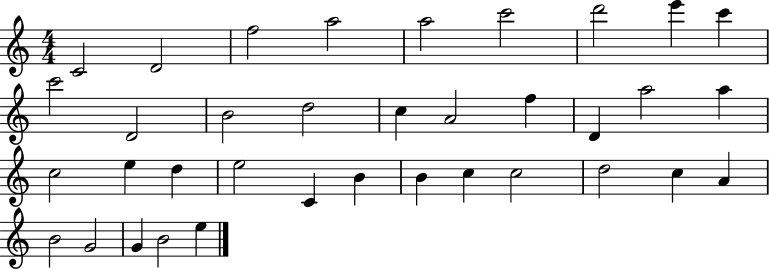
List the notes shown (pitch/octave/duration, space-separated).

C4/h D4/h F5/h A5/h A5/h C6/h D6/h E6/q C6/q C6/h D4/h B4/h D5/h C5/q A4/h F5/q D4/q A5/h A5/q C5/h E5/q D5/q E5/h C4/q B4/q B4/q C5/q C5/h D5/h C5/q A4/q B4/h G4/h G4/q B4/h E5/q